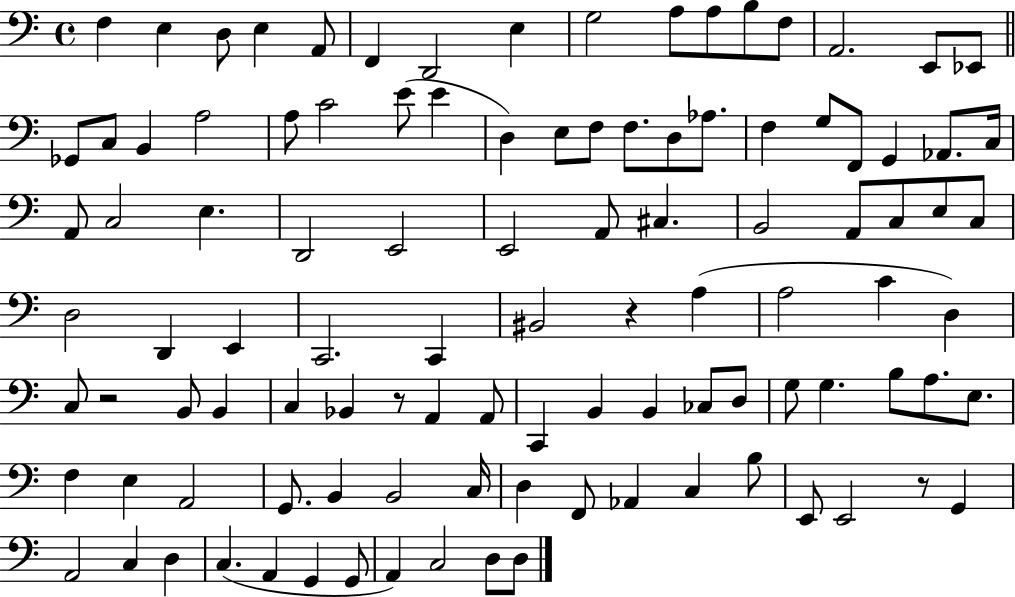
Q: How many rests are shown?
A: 4